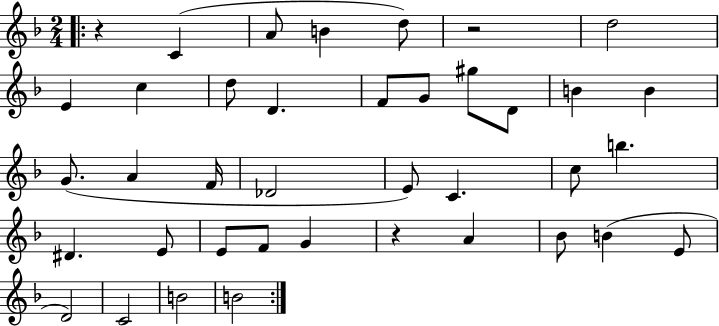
R/q C4/q A4/e B4/q D5/e R/h D5/h E4/q C5/q D5/e D4/q. F4/e G4/e G#5/e D4/e B4/q B4/q G4/e. A4/q F4/s Db4/h E4/e C4/q. C5/e B5/q. D#4/q. E4/e E4/e F4/e G4/q R/q A4/q Bb4/e B4/q E4/e D4/h C4/h B4/h B4/h